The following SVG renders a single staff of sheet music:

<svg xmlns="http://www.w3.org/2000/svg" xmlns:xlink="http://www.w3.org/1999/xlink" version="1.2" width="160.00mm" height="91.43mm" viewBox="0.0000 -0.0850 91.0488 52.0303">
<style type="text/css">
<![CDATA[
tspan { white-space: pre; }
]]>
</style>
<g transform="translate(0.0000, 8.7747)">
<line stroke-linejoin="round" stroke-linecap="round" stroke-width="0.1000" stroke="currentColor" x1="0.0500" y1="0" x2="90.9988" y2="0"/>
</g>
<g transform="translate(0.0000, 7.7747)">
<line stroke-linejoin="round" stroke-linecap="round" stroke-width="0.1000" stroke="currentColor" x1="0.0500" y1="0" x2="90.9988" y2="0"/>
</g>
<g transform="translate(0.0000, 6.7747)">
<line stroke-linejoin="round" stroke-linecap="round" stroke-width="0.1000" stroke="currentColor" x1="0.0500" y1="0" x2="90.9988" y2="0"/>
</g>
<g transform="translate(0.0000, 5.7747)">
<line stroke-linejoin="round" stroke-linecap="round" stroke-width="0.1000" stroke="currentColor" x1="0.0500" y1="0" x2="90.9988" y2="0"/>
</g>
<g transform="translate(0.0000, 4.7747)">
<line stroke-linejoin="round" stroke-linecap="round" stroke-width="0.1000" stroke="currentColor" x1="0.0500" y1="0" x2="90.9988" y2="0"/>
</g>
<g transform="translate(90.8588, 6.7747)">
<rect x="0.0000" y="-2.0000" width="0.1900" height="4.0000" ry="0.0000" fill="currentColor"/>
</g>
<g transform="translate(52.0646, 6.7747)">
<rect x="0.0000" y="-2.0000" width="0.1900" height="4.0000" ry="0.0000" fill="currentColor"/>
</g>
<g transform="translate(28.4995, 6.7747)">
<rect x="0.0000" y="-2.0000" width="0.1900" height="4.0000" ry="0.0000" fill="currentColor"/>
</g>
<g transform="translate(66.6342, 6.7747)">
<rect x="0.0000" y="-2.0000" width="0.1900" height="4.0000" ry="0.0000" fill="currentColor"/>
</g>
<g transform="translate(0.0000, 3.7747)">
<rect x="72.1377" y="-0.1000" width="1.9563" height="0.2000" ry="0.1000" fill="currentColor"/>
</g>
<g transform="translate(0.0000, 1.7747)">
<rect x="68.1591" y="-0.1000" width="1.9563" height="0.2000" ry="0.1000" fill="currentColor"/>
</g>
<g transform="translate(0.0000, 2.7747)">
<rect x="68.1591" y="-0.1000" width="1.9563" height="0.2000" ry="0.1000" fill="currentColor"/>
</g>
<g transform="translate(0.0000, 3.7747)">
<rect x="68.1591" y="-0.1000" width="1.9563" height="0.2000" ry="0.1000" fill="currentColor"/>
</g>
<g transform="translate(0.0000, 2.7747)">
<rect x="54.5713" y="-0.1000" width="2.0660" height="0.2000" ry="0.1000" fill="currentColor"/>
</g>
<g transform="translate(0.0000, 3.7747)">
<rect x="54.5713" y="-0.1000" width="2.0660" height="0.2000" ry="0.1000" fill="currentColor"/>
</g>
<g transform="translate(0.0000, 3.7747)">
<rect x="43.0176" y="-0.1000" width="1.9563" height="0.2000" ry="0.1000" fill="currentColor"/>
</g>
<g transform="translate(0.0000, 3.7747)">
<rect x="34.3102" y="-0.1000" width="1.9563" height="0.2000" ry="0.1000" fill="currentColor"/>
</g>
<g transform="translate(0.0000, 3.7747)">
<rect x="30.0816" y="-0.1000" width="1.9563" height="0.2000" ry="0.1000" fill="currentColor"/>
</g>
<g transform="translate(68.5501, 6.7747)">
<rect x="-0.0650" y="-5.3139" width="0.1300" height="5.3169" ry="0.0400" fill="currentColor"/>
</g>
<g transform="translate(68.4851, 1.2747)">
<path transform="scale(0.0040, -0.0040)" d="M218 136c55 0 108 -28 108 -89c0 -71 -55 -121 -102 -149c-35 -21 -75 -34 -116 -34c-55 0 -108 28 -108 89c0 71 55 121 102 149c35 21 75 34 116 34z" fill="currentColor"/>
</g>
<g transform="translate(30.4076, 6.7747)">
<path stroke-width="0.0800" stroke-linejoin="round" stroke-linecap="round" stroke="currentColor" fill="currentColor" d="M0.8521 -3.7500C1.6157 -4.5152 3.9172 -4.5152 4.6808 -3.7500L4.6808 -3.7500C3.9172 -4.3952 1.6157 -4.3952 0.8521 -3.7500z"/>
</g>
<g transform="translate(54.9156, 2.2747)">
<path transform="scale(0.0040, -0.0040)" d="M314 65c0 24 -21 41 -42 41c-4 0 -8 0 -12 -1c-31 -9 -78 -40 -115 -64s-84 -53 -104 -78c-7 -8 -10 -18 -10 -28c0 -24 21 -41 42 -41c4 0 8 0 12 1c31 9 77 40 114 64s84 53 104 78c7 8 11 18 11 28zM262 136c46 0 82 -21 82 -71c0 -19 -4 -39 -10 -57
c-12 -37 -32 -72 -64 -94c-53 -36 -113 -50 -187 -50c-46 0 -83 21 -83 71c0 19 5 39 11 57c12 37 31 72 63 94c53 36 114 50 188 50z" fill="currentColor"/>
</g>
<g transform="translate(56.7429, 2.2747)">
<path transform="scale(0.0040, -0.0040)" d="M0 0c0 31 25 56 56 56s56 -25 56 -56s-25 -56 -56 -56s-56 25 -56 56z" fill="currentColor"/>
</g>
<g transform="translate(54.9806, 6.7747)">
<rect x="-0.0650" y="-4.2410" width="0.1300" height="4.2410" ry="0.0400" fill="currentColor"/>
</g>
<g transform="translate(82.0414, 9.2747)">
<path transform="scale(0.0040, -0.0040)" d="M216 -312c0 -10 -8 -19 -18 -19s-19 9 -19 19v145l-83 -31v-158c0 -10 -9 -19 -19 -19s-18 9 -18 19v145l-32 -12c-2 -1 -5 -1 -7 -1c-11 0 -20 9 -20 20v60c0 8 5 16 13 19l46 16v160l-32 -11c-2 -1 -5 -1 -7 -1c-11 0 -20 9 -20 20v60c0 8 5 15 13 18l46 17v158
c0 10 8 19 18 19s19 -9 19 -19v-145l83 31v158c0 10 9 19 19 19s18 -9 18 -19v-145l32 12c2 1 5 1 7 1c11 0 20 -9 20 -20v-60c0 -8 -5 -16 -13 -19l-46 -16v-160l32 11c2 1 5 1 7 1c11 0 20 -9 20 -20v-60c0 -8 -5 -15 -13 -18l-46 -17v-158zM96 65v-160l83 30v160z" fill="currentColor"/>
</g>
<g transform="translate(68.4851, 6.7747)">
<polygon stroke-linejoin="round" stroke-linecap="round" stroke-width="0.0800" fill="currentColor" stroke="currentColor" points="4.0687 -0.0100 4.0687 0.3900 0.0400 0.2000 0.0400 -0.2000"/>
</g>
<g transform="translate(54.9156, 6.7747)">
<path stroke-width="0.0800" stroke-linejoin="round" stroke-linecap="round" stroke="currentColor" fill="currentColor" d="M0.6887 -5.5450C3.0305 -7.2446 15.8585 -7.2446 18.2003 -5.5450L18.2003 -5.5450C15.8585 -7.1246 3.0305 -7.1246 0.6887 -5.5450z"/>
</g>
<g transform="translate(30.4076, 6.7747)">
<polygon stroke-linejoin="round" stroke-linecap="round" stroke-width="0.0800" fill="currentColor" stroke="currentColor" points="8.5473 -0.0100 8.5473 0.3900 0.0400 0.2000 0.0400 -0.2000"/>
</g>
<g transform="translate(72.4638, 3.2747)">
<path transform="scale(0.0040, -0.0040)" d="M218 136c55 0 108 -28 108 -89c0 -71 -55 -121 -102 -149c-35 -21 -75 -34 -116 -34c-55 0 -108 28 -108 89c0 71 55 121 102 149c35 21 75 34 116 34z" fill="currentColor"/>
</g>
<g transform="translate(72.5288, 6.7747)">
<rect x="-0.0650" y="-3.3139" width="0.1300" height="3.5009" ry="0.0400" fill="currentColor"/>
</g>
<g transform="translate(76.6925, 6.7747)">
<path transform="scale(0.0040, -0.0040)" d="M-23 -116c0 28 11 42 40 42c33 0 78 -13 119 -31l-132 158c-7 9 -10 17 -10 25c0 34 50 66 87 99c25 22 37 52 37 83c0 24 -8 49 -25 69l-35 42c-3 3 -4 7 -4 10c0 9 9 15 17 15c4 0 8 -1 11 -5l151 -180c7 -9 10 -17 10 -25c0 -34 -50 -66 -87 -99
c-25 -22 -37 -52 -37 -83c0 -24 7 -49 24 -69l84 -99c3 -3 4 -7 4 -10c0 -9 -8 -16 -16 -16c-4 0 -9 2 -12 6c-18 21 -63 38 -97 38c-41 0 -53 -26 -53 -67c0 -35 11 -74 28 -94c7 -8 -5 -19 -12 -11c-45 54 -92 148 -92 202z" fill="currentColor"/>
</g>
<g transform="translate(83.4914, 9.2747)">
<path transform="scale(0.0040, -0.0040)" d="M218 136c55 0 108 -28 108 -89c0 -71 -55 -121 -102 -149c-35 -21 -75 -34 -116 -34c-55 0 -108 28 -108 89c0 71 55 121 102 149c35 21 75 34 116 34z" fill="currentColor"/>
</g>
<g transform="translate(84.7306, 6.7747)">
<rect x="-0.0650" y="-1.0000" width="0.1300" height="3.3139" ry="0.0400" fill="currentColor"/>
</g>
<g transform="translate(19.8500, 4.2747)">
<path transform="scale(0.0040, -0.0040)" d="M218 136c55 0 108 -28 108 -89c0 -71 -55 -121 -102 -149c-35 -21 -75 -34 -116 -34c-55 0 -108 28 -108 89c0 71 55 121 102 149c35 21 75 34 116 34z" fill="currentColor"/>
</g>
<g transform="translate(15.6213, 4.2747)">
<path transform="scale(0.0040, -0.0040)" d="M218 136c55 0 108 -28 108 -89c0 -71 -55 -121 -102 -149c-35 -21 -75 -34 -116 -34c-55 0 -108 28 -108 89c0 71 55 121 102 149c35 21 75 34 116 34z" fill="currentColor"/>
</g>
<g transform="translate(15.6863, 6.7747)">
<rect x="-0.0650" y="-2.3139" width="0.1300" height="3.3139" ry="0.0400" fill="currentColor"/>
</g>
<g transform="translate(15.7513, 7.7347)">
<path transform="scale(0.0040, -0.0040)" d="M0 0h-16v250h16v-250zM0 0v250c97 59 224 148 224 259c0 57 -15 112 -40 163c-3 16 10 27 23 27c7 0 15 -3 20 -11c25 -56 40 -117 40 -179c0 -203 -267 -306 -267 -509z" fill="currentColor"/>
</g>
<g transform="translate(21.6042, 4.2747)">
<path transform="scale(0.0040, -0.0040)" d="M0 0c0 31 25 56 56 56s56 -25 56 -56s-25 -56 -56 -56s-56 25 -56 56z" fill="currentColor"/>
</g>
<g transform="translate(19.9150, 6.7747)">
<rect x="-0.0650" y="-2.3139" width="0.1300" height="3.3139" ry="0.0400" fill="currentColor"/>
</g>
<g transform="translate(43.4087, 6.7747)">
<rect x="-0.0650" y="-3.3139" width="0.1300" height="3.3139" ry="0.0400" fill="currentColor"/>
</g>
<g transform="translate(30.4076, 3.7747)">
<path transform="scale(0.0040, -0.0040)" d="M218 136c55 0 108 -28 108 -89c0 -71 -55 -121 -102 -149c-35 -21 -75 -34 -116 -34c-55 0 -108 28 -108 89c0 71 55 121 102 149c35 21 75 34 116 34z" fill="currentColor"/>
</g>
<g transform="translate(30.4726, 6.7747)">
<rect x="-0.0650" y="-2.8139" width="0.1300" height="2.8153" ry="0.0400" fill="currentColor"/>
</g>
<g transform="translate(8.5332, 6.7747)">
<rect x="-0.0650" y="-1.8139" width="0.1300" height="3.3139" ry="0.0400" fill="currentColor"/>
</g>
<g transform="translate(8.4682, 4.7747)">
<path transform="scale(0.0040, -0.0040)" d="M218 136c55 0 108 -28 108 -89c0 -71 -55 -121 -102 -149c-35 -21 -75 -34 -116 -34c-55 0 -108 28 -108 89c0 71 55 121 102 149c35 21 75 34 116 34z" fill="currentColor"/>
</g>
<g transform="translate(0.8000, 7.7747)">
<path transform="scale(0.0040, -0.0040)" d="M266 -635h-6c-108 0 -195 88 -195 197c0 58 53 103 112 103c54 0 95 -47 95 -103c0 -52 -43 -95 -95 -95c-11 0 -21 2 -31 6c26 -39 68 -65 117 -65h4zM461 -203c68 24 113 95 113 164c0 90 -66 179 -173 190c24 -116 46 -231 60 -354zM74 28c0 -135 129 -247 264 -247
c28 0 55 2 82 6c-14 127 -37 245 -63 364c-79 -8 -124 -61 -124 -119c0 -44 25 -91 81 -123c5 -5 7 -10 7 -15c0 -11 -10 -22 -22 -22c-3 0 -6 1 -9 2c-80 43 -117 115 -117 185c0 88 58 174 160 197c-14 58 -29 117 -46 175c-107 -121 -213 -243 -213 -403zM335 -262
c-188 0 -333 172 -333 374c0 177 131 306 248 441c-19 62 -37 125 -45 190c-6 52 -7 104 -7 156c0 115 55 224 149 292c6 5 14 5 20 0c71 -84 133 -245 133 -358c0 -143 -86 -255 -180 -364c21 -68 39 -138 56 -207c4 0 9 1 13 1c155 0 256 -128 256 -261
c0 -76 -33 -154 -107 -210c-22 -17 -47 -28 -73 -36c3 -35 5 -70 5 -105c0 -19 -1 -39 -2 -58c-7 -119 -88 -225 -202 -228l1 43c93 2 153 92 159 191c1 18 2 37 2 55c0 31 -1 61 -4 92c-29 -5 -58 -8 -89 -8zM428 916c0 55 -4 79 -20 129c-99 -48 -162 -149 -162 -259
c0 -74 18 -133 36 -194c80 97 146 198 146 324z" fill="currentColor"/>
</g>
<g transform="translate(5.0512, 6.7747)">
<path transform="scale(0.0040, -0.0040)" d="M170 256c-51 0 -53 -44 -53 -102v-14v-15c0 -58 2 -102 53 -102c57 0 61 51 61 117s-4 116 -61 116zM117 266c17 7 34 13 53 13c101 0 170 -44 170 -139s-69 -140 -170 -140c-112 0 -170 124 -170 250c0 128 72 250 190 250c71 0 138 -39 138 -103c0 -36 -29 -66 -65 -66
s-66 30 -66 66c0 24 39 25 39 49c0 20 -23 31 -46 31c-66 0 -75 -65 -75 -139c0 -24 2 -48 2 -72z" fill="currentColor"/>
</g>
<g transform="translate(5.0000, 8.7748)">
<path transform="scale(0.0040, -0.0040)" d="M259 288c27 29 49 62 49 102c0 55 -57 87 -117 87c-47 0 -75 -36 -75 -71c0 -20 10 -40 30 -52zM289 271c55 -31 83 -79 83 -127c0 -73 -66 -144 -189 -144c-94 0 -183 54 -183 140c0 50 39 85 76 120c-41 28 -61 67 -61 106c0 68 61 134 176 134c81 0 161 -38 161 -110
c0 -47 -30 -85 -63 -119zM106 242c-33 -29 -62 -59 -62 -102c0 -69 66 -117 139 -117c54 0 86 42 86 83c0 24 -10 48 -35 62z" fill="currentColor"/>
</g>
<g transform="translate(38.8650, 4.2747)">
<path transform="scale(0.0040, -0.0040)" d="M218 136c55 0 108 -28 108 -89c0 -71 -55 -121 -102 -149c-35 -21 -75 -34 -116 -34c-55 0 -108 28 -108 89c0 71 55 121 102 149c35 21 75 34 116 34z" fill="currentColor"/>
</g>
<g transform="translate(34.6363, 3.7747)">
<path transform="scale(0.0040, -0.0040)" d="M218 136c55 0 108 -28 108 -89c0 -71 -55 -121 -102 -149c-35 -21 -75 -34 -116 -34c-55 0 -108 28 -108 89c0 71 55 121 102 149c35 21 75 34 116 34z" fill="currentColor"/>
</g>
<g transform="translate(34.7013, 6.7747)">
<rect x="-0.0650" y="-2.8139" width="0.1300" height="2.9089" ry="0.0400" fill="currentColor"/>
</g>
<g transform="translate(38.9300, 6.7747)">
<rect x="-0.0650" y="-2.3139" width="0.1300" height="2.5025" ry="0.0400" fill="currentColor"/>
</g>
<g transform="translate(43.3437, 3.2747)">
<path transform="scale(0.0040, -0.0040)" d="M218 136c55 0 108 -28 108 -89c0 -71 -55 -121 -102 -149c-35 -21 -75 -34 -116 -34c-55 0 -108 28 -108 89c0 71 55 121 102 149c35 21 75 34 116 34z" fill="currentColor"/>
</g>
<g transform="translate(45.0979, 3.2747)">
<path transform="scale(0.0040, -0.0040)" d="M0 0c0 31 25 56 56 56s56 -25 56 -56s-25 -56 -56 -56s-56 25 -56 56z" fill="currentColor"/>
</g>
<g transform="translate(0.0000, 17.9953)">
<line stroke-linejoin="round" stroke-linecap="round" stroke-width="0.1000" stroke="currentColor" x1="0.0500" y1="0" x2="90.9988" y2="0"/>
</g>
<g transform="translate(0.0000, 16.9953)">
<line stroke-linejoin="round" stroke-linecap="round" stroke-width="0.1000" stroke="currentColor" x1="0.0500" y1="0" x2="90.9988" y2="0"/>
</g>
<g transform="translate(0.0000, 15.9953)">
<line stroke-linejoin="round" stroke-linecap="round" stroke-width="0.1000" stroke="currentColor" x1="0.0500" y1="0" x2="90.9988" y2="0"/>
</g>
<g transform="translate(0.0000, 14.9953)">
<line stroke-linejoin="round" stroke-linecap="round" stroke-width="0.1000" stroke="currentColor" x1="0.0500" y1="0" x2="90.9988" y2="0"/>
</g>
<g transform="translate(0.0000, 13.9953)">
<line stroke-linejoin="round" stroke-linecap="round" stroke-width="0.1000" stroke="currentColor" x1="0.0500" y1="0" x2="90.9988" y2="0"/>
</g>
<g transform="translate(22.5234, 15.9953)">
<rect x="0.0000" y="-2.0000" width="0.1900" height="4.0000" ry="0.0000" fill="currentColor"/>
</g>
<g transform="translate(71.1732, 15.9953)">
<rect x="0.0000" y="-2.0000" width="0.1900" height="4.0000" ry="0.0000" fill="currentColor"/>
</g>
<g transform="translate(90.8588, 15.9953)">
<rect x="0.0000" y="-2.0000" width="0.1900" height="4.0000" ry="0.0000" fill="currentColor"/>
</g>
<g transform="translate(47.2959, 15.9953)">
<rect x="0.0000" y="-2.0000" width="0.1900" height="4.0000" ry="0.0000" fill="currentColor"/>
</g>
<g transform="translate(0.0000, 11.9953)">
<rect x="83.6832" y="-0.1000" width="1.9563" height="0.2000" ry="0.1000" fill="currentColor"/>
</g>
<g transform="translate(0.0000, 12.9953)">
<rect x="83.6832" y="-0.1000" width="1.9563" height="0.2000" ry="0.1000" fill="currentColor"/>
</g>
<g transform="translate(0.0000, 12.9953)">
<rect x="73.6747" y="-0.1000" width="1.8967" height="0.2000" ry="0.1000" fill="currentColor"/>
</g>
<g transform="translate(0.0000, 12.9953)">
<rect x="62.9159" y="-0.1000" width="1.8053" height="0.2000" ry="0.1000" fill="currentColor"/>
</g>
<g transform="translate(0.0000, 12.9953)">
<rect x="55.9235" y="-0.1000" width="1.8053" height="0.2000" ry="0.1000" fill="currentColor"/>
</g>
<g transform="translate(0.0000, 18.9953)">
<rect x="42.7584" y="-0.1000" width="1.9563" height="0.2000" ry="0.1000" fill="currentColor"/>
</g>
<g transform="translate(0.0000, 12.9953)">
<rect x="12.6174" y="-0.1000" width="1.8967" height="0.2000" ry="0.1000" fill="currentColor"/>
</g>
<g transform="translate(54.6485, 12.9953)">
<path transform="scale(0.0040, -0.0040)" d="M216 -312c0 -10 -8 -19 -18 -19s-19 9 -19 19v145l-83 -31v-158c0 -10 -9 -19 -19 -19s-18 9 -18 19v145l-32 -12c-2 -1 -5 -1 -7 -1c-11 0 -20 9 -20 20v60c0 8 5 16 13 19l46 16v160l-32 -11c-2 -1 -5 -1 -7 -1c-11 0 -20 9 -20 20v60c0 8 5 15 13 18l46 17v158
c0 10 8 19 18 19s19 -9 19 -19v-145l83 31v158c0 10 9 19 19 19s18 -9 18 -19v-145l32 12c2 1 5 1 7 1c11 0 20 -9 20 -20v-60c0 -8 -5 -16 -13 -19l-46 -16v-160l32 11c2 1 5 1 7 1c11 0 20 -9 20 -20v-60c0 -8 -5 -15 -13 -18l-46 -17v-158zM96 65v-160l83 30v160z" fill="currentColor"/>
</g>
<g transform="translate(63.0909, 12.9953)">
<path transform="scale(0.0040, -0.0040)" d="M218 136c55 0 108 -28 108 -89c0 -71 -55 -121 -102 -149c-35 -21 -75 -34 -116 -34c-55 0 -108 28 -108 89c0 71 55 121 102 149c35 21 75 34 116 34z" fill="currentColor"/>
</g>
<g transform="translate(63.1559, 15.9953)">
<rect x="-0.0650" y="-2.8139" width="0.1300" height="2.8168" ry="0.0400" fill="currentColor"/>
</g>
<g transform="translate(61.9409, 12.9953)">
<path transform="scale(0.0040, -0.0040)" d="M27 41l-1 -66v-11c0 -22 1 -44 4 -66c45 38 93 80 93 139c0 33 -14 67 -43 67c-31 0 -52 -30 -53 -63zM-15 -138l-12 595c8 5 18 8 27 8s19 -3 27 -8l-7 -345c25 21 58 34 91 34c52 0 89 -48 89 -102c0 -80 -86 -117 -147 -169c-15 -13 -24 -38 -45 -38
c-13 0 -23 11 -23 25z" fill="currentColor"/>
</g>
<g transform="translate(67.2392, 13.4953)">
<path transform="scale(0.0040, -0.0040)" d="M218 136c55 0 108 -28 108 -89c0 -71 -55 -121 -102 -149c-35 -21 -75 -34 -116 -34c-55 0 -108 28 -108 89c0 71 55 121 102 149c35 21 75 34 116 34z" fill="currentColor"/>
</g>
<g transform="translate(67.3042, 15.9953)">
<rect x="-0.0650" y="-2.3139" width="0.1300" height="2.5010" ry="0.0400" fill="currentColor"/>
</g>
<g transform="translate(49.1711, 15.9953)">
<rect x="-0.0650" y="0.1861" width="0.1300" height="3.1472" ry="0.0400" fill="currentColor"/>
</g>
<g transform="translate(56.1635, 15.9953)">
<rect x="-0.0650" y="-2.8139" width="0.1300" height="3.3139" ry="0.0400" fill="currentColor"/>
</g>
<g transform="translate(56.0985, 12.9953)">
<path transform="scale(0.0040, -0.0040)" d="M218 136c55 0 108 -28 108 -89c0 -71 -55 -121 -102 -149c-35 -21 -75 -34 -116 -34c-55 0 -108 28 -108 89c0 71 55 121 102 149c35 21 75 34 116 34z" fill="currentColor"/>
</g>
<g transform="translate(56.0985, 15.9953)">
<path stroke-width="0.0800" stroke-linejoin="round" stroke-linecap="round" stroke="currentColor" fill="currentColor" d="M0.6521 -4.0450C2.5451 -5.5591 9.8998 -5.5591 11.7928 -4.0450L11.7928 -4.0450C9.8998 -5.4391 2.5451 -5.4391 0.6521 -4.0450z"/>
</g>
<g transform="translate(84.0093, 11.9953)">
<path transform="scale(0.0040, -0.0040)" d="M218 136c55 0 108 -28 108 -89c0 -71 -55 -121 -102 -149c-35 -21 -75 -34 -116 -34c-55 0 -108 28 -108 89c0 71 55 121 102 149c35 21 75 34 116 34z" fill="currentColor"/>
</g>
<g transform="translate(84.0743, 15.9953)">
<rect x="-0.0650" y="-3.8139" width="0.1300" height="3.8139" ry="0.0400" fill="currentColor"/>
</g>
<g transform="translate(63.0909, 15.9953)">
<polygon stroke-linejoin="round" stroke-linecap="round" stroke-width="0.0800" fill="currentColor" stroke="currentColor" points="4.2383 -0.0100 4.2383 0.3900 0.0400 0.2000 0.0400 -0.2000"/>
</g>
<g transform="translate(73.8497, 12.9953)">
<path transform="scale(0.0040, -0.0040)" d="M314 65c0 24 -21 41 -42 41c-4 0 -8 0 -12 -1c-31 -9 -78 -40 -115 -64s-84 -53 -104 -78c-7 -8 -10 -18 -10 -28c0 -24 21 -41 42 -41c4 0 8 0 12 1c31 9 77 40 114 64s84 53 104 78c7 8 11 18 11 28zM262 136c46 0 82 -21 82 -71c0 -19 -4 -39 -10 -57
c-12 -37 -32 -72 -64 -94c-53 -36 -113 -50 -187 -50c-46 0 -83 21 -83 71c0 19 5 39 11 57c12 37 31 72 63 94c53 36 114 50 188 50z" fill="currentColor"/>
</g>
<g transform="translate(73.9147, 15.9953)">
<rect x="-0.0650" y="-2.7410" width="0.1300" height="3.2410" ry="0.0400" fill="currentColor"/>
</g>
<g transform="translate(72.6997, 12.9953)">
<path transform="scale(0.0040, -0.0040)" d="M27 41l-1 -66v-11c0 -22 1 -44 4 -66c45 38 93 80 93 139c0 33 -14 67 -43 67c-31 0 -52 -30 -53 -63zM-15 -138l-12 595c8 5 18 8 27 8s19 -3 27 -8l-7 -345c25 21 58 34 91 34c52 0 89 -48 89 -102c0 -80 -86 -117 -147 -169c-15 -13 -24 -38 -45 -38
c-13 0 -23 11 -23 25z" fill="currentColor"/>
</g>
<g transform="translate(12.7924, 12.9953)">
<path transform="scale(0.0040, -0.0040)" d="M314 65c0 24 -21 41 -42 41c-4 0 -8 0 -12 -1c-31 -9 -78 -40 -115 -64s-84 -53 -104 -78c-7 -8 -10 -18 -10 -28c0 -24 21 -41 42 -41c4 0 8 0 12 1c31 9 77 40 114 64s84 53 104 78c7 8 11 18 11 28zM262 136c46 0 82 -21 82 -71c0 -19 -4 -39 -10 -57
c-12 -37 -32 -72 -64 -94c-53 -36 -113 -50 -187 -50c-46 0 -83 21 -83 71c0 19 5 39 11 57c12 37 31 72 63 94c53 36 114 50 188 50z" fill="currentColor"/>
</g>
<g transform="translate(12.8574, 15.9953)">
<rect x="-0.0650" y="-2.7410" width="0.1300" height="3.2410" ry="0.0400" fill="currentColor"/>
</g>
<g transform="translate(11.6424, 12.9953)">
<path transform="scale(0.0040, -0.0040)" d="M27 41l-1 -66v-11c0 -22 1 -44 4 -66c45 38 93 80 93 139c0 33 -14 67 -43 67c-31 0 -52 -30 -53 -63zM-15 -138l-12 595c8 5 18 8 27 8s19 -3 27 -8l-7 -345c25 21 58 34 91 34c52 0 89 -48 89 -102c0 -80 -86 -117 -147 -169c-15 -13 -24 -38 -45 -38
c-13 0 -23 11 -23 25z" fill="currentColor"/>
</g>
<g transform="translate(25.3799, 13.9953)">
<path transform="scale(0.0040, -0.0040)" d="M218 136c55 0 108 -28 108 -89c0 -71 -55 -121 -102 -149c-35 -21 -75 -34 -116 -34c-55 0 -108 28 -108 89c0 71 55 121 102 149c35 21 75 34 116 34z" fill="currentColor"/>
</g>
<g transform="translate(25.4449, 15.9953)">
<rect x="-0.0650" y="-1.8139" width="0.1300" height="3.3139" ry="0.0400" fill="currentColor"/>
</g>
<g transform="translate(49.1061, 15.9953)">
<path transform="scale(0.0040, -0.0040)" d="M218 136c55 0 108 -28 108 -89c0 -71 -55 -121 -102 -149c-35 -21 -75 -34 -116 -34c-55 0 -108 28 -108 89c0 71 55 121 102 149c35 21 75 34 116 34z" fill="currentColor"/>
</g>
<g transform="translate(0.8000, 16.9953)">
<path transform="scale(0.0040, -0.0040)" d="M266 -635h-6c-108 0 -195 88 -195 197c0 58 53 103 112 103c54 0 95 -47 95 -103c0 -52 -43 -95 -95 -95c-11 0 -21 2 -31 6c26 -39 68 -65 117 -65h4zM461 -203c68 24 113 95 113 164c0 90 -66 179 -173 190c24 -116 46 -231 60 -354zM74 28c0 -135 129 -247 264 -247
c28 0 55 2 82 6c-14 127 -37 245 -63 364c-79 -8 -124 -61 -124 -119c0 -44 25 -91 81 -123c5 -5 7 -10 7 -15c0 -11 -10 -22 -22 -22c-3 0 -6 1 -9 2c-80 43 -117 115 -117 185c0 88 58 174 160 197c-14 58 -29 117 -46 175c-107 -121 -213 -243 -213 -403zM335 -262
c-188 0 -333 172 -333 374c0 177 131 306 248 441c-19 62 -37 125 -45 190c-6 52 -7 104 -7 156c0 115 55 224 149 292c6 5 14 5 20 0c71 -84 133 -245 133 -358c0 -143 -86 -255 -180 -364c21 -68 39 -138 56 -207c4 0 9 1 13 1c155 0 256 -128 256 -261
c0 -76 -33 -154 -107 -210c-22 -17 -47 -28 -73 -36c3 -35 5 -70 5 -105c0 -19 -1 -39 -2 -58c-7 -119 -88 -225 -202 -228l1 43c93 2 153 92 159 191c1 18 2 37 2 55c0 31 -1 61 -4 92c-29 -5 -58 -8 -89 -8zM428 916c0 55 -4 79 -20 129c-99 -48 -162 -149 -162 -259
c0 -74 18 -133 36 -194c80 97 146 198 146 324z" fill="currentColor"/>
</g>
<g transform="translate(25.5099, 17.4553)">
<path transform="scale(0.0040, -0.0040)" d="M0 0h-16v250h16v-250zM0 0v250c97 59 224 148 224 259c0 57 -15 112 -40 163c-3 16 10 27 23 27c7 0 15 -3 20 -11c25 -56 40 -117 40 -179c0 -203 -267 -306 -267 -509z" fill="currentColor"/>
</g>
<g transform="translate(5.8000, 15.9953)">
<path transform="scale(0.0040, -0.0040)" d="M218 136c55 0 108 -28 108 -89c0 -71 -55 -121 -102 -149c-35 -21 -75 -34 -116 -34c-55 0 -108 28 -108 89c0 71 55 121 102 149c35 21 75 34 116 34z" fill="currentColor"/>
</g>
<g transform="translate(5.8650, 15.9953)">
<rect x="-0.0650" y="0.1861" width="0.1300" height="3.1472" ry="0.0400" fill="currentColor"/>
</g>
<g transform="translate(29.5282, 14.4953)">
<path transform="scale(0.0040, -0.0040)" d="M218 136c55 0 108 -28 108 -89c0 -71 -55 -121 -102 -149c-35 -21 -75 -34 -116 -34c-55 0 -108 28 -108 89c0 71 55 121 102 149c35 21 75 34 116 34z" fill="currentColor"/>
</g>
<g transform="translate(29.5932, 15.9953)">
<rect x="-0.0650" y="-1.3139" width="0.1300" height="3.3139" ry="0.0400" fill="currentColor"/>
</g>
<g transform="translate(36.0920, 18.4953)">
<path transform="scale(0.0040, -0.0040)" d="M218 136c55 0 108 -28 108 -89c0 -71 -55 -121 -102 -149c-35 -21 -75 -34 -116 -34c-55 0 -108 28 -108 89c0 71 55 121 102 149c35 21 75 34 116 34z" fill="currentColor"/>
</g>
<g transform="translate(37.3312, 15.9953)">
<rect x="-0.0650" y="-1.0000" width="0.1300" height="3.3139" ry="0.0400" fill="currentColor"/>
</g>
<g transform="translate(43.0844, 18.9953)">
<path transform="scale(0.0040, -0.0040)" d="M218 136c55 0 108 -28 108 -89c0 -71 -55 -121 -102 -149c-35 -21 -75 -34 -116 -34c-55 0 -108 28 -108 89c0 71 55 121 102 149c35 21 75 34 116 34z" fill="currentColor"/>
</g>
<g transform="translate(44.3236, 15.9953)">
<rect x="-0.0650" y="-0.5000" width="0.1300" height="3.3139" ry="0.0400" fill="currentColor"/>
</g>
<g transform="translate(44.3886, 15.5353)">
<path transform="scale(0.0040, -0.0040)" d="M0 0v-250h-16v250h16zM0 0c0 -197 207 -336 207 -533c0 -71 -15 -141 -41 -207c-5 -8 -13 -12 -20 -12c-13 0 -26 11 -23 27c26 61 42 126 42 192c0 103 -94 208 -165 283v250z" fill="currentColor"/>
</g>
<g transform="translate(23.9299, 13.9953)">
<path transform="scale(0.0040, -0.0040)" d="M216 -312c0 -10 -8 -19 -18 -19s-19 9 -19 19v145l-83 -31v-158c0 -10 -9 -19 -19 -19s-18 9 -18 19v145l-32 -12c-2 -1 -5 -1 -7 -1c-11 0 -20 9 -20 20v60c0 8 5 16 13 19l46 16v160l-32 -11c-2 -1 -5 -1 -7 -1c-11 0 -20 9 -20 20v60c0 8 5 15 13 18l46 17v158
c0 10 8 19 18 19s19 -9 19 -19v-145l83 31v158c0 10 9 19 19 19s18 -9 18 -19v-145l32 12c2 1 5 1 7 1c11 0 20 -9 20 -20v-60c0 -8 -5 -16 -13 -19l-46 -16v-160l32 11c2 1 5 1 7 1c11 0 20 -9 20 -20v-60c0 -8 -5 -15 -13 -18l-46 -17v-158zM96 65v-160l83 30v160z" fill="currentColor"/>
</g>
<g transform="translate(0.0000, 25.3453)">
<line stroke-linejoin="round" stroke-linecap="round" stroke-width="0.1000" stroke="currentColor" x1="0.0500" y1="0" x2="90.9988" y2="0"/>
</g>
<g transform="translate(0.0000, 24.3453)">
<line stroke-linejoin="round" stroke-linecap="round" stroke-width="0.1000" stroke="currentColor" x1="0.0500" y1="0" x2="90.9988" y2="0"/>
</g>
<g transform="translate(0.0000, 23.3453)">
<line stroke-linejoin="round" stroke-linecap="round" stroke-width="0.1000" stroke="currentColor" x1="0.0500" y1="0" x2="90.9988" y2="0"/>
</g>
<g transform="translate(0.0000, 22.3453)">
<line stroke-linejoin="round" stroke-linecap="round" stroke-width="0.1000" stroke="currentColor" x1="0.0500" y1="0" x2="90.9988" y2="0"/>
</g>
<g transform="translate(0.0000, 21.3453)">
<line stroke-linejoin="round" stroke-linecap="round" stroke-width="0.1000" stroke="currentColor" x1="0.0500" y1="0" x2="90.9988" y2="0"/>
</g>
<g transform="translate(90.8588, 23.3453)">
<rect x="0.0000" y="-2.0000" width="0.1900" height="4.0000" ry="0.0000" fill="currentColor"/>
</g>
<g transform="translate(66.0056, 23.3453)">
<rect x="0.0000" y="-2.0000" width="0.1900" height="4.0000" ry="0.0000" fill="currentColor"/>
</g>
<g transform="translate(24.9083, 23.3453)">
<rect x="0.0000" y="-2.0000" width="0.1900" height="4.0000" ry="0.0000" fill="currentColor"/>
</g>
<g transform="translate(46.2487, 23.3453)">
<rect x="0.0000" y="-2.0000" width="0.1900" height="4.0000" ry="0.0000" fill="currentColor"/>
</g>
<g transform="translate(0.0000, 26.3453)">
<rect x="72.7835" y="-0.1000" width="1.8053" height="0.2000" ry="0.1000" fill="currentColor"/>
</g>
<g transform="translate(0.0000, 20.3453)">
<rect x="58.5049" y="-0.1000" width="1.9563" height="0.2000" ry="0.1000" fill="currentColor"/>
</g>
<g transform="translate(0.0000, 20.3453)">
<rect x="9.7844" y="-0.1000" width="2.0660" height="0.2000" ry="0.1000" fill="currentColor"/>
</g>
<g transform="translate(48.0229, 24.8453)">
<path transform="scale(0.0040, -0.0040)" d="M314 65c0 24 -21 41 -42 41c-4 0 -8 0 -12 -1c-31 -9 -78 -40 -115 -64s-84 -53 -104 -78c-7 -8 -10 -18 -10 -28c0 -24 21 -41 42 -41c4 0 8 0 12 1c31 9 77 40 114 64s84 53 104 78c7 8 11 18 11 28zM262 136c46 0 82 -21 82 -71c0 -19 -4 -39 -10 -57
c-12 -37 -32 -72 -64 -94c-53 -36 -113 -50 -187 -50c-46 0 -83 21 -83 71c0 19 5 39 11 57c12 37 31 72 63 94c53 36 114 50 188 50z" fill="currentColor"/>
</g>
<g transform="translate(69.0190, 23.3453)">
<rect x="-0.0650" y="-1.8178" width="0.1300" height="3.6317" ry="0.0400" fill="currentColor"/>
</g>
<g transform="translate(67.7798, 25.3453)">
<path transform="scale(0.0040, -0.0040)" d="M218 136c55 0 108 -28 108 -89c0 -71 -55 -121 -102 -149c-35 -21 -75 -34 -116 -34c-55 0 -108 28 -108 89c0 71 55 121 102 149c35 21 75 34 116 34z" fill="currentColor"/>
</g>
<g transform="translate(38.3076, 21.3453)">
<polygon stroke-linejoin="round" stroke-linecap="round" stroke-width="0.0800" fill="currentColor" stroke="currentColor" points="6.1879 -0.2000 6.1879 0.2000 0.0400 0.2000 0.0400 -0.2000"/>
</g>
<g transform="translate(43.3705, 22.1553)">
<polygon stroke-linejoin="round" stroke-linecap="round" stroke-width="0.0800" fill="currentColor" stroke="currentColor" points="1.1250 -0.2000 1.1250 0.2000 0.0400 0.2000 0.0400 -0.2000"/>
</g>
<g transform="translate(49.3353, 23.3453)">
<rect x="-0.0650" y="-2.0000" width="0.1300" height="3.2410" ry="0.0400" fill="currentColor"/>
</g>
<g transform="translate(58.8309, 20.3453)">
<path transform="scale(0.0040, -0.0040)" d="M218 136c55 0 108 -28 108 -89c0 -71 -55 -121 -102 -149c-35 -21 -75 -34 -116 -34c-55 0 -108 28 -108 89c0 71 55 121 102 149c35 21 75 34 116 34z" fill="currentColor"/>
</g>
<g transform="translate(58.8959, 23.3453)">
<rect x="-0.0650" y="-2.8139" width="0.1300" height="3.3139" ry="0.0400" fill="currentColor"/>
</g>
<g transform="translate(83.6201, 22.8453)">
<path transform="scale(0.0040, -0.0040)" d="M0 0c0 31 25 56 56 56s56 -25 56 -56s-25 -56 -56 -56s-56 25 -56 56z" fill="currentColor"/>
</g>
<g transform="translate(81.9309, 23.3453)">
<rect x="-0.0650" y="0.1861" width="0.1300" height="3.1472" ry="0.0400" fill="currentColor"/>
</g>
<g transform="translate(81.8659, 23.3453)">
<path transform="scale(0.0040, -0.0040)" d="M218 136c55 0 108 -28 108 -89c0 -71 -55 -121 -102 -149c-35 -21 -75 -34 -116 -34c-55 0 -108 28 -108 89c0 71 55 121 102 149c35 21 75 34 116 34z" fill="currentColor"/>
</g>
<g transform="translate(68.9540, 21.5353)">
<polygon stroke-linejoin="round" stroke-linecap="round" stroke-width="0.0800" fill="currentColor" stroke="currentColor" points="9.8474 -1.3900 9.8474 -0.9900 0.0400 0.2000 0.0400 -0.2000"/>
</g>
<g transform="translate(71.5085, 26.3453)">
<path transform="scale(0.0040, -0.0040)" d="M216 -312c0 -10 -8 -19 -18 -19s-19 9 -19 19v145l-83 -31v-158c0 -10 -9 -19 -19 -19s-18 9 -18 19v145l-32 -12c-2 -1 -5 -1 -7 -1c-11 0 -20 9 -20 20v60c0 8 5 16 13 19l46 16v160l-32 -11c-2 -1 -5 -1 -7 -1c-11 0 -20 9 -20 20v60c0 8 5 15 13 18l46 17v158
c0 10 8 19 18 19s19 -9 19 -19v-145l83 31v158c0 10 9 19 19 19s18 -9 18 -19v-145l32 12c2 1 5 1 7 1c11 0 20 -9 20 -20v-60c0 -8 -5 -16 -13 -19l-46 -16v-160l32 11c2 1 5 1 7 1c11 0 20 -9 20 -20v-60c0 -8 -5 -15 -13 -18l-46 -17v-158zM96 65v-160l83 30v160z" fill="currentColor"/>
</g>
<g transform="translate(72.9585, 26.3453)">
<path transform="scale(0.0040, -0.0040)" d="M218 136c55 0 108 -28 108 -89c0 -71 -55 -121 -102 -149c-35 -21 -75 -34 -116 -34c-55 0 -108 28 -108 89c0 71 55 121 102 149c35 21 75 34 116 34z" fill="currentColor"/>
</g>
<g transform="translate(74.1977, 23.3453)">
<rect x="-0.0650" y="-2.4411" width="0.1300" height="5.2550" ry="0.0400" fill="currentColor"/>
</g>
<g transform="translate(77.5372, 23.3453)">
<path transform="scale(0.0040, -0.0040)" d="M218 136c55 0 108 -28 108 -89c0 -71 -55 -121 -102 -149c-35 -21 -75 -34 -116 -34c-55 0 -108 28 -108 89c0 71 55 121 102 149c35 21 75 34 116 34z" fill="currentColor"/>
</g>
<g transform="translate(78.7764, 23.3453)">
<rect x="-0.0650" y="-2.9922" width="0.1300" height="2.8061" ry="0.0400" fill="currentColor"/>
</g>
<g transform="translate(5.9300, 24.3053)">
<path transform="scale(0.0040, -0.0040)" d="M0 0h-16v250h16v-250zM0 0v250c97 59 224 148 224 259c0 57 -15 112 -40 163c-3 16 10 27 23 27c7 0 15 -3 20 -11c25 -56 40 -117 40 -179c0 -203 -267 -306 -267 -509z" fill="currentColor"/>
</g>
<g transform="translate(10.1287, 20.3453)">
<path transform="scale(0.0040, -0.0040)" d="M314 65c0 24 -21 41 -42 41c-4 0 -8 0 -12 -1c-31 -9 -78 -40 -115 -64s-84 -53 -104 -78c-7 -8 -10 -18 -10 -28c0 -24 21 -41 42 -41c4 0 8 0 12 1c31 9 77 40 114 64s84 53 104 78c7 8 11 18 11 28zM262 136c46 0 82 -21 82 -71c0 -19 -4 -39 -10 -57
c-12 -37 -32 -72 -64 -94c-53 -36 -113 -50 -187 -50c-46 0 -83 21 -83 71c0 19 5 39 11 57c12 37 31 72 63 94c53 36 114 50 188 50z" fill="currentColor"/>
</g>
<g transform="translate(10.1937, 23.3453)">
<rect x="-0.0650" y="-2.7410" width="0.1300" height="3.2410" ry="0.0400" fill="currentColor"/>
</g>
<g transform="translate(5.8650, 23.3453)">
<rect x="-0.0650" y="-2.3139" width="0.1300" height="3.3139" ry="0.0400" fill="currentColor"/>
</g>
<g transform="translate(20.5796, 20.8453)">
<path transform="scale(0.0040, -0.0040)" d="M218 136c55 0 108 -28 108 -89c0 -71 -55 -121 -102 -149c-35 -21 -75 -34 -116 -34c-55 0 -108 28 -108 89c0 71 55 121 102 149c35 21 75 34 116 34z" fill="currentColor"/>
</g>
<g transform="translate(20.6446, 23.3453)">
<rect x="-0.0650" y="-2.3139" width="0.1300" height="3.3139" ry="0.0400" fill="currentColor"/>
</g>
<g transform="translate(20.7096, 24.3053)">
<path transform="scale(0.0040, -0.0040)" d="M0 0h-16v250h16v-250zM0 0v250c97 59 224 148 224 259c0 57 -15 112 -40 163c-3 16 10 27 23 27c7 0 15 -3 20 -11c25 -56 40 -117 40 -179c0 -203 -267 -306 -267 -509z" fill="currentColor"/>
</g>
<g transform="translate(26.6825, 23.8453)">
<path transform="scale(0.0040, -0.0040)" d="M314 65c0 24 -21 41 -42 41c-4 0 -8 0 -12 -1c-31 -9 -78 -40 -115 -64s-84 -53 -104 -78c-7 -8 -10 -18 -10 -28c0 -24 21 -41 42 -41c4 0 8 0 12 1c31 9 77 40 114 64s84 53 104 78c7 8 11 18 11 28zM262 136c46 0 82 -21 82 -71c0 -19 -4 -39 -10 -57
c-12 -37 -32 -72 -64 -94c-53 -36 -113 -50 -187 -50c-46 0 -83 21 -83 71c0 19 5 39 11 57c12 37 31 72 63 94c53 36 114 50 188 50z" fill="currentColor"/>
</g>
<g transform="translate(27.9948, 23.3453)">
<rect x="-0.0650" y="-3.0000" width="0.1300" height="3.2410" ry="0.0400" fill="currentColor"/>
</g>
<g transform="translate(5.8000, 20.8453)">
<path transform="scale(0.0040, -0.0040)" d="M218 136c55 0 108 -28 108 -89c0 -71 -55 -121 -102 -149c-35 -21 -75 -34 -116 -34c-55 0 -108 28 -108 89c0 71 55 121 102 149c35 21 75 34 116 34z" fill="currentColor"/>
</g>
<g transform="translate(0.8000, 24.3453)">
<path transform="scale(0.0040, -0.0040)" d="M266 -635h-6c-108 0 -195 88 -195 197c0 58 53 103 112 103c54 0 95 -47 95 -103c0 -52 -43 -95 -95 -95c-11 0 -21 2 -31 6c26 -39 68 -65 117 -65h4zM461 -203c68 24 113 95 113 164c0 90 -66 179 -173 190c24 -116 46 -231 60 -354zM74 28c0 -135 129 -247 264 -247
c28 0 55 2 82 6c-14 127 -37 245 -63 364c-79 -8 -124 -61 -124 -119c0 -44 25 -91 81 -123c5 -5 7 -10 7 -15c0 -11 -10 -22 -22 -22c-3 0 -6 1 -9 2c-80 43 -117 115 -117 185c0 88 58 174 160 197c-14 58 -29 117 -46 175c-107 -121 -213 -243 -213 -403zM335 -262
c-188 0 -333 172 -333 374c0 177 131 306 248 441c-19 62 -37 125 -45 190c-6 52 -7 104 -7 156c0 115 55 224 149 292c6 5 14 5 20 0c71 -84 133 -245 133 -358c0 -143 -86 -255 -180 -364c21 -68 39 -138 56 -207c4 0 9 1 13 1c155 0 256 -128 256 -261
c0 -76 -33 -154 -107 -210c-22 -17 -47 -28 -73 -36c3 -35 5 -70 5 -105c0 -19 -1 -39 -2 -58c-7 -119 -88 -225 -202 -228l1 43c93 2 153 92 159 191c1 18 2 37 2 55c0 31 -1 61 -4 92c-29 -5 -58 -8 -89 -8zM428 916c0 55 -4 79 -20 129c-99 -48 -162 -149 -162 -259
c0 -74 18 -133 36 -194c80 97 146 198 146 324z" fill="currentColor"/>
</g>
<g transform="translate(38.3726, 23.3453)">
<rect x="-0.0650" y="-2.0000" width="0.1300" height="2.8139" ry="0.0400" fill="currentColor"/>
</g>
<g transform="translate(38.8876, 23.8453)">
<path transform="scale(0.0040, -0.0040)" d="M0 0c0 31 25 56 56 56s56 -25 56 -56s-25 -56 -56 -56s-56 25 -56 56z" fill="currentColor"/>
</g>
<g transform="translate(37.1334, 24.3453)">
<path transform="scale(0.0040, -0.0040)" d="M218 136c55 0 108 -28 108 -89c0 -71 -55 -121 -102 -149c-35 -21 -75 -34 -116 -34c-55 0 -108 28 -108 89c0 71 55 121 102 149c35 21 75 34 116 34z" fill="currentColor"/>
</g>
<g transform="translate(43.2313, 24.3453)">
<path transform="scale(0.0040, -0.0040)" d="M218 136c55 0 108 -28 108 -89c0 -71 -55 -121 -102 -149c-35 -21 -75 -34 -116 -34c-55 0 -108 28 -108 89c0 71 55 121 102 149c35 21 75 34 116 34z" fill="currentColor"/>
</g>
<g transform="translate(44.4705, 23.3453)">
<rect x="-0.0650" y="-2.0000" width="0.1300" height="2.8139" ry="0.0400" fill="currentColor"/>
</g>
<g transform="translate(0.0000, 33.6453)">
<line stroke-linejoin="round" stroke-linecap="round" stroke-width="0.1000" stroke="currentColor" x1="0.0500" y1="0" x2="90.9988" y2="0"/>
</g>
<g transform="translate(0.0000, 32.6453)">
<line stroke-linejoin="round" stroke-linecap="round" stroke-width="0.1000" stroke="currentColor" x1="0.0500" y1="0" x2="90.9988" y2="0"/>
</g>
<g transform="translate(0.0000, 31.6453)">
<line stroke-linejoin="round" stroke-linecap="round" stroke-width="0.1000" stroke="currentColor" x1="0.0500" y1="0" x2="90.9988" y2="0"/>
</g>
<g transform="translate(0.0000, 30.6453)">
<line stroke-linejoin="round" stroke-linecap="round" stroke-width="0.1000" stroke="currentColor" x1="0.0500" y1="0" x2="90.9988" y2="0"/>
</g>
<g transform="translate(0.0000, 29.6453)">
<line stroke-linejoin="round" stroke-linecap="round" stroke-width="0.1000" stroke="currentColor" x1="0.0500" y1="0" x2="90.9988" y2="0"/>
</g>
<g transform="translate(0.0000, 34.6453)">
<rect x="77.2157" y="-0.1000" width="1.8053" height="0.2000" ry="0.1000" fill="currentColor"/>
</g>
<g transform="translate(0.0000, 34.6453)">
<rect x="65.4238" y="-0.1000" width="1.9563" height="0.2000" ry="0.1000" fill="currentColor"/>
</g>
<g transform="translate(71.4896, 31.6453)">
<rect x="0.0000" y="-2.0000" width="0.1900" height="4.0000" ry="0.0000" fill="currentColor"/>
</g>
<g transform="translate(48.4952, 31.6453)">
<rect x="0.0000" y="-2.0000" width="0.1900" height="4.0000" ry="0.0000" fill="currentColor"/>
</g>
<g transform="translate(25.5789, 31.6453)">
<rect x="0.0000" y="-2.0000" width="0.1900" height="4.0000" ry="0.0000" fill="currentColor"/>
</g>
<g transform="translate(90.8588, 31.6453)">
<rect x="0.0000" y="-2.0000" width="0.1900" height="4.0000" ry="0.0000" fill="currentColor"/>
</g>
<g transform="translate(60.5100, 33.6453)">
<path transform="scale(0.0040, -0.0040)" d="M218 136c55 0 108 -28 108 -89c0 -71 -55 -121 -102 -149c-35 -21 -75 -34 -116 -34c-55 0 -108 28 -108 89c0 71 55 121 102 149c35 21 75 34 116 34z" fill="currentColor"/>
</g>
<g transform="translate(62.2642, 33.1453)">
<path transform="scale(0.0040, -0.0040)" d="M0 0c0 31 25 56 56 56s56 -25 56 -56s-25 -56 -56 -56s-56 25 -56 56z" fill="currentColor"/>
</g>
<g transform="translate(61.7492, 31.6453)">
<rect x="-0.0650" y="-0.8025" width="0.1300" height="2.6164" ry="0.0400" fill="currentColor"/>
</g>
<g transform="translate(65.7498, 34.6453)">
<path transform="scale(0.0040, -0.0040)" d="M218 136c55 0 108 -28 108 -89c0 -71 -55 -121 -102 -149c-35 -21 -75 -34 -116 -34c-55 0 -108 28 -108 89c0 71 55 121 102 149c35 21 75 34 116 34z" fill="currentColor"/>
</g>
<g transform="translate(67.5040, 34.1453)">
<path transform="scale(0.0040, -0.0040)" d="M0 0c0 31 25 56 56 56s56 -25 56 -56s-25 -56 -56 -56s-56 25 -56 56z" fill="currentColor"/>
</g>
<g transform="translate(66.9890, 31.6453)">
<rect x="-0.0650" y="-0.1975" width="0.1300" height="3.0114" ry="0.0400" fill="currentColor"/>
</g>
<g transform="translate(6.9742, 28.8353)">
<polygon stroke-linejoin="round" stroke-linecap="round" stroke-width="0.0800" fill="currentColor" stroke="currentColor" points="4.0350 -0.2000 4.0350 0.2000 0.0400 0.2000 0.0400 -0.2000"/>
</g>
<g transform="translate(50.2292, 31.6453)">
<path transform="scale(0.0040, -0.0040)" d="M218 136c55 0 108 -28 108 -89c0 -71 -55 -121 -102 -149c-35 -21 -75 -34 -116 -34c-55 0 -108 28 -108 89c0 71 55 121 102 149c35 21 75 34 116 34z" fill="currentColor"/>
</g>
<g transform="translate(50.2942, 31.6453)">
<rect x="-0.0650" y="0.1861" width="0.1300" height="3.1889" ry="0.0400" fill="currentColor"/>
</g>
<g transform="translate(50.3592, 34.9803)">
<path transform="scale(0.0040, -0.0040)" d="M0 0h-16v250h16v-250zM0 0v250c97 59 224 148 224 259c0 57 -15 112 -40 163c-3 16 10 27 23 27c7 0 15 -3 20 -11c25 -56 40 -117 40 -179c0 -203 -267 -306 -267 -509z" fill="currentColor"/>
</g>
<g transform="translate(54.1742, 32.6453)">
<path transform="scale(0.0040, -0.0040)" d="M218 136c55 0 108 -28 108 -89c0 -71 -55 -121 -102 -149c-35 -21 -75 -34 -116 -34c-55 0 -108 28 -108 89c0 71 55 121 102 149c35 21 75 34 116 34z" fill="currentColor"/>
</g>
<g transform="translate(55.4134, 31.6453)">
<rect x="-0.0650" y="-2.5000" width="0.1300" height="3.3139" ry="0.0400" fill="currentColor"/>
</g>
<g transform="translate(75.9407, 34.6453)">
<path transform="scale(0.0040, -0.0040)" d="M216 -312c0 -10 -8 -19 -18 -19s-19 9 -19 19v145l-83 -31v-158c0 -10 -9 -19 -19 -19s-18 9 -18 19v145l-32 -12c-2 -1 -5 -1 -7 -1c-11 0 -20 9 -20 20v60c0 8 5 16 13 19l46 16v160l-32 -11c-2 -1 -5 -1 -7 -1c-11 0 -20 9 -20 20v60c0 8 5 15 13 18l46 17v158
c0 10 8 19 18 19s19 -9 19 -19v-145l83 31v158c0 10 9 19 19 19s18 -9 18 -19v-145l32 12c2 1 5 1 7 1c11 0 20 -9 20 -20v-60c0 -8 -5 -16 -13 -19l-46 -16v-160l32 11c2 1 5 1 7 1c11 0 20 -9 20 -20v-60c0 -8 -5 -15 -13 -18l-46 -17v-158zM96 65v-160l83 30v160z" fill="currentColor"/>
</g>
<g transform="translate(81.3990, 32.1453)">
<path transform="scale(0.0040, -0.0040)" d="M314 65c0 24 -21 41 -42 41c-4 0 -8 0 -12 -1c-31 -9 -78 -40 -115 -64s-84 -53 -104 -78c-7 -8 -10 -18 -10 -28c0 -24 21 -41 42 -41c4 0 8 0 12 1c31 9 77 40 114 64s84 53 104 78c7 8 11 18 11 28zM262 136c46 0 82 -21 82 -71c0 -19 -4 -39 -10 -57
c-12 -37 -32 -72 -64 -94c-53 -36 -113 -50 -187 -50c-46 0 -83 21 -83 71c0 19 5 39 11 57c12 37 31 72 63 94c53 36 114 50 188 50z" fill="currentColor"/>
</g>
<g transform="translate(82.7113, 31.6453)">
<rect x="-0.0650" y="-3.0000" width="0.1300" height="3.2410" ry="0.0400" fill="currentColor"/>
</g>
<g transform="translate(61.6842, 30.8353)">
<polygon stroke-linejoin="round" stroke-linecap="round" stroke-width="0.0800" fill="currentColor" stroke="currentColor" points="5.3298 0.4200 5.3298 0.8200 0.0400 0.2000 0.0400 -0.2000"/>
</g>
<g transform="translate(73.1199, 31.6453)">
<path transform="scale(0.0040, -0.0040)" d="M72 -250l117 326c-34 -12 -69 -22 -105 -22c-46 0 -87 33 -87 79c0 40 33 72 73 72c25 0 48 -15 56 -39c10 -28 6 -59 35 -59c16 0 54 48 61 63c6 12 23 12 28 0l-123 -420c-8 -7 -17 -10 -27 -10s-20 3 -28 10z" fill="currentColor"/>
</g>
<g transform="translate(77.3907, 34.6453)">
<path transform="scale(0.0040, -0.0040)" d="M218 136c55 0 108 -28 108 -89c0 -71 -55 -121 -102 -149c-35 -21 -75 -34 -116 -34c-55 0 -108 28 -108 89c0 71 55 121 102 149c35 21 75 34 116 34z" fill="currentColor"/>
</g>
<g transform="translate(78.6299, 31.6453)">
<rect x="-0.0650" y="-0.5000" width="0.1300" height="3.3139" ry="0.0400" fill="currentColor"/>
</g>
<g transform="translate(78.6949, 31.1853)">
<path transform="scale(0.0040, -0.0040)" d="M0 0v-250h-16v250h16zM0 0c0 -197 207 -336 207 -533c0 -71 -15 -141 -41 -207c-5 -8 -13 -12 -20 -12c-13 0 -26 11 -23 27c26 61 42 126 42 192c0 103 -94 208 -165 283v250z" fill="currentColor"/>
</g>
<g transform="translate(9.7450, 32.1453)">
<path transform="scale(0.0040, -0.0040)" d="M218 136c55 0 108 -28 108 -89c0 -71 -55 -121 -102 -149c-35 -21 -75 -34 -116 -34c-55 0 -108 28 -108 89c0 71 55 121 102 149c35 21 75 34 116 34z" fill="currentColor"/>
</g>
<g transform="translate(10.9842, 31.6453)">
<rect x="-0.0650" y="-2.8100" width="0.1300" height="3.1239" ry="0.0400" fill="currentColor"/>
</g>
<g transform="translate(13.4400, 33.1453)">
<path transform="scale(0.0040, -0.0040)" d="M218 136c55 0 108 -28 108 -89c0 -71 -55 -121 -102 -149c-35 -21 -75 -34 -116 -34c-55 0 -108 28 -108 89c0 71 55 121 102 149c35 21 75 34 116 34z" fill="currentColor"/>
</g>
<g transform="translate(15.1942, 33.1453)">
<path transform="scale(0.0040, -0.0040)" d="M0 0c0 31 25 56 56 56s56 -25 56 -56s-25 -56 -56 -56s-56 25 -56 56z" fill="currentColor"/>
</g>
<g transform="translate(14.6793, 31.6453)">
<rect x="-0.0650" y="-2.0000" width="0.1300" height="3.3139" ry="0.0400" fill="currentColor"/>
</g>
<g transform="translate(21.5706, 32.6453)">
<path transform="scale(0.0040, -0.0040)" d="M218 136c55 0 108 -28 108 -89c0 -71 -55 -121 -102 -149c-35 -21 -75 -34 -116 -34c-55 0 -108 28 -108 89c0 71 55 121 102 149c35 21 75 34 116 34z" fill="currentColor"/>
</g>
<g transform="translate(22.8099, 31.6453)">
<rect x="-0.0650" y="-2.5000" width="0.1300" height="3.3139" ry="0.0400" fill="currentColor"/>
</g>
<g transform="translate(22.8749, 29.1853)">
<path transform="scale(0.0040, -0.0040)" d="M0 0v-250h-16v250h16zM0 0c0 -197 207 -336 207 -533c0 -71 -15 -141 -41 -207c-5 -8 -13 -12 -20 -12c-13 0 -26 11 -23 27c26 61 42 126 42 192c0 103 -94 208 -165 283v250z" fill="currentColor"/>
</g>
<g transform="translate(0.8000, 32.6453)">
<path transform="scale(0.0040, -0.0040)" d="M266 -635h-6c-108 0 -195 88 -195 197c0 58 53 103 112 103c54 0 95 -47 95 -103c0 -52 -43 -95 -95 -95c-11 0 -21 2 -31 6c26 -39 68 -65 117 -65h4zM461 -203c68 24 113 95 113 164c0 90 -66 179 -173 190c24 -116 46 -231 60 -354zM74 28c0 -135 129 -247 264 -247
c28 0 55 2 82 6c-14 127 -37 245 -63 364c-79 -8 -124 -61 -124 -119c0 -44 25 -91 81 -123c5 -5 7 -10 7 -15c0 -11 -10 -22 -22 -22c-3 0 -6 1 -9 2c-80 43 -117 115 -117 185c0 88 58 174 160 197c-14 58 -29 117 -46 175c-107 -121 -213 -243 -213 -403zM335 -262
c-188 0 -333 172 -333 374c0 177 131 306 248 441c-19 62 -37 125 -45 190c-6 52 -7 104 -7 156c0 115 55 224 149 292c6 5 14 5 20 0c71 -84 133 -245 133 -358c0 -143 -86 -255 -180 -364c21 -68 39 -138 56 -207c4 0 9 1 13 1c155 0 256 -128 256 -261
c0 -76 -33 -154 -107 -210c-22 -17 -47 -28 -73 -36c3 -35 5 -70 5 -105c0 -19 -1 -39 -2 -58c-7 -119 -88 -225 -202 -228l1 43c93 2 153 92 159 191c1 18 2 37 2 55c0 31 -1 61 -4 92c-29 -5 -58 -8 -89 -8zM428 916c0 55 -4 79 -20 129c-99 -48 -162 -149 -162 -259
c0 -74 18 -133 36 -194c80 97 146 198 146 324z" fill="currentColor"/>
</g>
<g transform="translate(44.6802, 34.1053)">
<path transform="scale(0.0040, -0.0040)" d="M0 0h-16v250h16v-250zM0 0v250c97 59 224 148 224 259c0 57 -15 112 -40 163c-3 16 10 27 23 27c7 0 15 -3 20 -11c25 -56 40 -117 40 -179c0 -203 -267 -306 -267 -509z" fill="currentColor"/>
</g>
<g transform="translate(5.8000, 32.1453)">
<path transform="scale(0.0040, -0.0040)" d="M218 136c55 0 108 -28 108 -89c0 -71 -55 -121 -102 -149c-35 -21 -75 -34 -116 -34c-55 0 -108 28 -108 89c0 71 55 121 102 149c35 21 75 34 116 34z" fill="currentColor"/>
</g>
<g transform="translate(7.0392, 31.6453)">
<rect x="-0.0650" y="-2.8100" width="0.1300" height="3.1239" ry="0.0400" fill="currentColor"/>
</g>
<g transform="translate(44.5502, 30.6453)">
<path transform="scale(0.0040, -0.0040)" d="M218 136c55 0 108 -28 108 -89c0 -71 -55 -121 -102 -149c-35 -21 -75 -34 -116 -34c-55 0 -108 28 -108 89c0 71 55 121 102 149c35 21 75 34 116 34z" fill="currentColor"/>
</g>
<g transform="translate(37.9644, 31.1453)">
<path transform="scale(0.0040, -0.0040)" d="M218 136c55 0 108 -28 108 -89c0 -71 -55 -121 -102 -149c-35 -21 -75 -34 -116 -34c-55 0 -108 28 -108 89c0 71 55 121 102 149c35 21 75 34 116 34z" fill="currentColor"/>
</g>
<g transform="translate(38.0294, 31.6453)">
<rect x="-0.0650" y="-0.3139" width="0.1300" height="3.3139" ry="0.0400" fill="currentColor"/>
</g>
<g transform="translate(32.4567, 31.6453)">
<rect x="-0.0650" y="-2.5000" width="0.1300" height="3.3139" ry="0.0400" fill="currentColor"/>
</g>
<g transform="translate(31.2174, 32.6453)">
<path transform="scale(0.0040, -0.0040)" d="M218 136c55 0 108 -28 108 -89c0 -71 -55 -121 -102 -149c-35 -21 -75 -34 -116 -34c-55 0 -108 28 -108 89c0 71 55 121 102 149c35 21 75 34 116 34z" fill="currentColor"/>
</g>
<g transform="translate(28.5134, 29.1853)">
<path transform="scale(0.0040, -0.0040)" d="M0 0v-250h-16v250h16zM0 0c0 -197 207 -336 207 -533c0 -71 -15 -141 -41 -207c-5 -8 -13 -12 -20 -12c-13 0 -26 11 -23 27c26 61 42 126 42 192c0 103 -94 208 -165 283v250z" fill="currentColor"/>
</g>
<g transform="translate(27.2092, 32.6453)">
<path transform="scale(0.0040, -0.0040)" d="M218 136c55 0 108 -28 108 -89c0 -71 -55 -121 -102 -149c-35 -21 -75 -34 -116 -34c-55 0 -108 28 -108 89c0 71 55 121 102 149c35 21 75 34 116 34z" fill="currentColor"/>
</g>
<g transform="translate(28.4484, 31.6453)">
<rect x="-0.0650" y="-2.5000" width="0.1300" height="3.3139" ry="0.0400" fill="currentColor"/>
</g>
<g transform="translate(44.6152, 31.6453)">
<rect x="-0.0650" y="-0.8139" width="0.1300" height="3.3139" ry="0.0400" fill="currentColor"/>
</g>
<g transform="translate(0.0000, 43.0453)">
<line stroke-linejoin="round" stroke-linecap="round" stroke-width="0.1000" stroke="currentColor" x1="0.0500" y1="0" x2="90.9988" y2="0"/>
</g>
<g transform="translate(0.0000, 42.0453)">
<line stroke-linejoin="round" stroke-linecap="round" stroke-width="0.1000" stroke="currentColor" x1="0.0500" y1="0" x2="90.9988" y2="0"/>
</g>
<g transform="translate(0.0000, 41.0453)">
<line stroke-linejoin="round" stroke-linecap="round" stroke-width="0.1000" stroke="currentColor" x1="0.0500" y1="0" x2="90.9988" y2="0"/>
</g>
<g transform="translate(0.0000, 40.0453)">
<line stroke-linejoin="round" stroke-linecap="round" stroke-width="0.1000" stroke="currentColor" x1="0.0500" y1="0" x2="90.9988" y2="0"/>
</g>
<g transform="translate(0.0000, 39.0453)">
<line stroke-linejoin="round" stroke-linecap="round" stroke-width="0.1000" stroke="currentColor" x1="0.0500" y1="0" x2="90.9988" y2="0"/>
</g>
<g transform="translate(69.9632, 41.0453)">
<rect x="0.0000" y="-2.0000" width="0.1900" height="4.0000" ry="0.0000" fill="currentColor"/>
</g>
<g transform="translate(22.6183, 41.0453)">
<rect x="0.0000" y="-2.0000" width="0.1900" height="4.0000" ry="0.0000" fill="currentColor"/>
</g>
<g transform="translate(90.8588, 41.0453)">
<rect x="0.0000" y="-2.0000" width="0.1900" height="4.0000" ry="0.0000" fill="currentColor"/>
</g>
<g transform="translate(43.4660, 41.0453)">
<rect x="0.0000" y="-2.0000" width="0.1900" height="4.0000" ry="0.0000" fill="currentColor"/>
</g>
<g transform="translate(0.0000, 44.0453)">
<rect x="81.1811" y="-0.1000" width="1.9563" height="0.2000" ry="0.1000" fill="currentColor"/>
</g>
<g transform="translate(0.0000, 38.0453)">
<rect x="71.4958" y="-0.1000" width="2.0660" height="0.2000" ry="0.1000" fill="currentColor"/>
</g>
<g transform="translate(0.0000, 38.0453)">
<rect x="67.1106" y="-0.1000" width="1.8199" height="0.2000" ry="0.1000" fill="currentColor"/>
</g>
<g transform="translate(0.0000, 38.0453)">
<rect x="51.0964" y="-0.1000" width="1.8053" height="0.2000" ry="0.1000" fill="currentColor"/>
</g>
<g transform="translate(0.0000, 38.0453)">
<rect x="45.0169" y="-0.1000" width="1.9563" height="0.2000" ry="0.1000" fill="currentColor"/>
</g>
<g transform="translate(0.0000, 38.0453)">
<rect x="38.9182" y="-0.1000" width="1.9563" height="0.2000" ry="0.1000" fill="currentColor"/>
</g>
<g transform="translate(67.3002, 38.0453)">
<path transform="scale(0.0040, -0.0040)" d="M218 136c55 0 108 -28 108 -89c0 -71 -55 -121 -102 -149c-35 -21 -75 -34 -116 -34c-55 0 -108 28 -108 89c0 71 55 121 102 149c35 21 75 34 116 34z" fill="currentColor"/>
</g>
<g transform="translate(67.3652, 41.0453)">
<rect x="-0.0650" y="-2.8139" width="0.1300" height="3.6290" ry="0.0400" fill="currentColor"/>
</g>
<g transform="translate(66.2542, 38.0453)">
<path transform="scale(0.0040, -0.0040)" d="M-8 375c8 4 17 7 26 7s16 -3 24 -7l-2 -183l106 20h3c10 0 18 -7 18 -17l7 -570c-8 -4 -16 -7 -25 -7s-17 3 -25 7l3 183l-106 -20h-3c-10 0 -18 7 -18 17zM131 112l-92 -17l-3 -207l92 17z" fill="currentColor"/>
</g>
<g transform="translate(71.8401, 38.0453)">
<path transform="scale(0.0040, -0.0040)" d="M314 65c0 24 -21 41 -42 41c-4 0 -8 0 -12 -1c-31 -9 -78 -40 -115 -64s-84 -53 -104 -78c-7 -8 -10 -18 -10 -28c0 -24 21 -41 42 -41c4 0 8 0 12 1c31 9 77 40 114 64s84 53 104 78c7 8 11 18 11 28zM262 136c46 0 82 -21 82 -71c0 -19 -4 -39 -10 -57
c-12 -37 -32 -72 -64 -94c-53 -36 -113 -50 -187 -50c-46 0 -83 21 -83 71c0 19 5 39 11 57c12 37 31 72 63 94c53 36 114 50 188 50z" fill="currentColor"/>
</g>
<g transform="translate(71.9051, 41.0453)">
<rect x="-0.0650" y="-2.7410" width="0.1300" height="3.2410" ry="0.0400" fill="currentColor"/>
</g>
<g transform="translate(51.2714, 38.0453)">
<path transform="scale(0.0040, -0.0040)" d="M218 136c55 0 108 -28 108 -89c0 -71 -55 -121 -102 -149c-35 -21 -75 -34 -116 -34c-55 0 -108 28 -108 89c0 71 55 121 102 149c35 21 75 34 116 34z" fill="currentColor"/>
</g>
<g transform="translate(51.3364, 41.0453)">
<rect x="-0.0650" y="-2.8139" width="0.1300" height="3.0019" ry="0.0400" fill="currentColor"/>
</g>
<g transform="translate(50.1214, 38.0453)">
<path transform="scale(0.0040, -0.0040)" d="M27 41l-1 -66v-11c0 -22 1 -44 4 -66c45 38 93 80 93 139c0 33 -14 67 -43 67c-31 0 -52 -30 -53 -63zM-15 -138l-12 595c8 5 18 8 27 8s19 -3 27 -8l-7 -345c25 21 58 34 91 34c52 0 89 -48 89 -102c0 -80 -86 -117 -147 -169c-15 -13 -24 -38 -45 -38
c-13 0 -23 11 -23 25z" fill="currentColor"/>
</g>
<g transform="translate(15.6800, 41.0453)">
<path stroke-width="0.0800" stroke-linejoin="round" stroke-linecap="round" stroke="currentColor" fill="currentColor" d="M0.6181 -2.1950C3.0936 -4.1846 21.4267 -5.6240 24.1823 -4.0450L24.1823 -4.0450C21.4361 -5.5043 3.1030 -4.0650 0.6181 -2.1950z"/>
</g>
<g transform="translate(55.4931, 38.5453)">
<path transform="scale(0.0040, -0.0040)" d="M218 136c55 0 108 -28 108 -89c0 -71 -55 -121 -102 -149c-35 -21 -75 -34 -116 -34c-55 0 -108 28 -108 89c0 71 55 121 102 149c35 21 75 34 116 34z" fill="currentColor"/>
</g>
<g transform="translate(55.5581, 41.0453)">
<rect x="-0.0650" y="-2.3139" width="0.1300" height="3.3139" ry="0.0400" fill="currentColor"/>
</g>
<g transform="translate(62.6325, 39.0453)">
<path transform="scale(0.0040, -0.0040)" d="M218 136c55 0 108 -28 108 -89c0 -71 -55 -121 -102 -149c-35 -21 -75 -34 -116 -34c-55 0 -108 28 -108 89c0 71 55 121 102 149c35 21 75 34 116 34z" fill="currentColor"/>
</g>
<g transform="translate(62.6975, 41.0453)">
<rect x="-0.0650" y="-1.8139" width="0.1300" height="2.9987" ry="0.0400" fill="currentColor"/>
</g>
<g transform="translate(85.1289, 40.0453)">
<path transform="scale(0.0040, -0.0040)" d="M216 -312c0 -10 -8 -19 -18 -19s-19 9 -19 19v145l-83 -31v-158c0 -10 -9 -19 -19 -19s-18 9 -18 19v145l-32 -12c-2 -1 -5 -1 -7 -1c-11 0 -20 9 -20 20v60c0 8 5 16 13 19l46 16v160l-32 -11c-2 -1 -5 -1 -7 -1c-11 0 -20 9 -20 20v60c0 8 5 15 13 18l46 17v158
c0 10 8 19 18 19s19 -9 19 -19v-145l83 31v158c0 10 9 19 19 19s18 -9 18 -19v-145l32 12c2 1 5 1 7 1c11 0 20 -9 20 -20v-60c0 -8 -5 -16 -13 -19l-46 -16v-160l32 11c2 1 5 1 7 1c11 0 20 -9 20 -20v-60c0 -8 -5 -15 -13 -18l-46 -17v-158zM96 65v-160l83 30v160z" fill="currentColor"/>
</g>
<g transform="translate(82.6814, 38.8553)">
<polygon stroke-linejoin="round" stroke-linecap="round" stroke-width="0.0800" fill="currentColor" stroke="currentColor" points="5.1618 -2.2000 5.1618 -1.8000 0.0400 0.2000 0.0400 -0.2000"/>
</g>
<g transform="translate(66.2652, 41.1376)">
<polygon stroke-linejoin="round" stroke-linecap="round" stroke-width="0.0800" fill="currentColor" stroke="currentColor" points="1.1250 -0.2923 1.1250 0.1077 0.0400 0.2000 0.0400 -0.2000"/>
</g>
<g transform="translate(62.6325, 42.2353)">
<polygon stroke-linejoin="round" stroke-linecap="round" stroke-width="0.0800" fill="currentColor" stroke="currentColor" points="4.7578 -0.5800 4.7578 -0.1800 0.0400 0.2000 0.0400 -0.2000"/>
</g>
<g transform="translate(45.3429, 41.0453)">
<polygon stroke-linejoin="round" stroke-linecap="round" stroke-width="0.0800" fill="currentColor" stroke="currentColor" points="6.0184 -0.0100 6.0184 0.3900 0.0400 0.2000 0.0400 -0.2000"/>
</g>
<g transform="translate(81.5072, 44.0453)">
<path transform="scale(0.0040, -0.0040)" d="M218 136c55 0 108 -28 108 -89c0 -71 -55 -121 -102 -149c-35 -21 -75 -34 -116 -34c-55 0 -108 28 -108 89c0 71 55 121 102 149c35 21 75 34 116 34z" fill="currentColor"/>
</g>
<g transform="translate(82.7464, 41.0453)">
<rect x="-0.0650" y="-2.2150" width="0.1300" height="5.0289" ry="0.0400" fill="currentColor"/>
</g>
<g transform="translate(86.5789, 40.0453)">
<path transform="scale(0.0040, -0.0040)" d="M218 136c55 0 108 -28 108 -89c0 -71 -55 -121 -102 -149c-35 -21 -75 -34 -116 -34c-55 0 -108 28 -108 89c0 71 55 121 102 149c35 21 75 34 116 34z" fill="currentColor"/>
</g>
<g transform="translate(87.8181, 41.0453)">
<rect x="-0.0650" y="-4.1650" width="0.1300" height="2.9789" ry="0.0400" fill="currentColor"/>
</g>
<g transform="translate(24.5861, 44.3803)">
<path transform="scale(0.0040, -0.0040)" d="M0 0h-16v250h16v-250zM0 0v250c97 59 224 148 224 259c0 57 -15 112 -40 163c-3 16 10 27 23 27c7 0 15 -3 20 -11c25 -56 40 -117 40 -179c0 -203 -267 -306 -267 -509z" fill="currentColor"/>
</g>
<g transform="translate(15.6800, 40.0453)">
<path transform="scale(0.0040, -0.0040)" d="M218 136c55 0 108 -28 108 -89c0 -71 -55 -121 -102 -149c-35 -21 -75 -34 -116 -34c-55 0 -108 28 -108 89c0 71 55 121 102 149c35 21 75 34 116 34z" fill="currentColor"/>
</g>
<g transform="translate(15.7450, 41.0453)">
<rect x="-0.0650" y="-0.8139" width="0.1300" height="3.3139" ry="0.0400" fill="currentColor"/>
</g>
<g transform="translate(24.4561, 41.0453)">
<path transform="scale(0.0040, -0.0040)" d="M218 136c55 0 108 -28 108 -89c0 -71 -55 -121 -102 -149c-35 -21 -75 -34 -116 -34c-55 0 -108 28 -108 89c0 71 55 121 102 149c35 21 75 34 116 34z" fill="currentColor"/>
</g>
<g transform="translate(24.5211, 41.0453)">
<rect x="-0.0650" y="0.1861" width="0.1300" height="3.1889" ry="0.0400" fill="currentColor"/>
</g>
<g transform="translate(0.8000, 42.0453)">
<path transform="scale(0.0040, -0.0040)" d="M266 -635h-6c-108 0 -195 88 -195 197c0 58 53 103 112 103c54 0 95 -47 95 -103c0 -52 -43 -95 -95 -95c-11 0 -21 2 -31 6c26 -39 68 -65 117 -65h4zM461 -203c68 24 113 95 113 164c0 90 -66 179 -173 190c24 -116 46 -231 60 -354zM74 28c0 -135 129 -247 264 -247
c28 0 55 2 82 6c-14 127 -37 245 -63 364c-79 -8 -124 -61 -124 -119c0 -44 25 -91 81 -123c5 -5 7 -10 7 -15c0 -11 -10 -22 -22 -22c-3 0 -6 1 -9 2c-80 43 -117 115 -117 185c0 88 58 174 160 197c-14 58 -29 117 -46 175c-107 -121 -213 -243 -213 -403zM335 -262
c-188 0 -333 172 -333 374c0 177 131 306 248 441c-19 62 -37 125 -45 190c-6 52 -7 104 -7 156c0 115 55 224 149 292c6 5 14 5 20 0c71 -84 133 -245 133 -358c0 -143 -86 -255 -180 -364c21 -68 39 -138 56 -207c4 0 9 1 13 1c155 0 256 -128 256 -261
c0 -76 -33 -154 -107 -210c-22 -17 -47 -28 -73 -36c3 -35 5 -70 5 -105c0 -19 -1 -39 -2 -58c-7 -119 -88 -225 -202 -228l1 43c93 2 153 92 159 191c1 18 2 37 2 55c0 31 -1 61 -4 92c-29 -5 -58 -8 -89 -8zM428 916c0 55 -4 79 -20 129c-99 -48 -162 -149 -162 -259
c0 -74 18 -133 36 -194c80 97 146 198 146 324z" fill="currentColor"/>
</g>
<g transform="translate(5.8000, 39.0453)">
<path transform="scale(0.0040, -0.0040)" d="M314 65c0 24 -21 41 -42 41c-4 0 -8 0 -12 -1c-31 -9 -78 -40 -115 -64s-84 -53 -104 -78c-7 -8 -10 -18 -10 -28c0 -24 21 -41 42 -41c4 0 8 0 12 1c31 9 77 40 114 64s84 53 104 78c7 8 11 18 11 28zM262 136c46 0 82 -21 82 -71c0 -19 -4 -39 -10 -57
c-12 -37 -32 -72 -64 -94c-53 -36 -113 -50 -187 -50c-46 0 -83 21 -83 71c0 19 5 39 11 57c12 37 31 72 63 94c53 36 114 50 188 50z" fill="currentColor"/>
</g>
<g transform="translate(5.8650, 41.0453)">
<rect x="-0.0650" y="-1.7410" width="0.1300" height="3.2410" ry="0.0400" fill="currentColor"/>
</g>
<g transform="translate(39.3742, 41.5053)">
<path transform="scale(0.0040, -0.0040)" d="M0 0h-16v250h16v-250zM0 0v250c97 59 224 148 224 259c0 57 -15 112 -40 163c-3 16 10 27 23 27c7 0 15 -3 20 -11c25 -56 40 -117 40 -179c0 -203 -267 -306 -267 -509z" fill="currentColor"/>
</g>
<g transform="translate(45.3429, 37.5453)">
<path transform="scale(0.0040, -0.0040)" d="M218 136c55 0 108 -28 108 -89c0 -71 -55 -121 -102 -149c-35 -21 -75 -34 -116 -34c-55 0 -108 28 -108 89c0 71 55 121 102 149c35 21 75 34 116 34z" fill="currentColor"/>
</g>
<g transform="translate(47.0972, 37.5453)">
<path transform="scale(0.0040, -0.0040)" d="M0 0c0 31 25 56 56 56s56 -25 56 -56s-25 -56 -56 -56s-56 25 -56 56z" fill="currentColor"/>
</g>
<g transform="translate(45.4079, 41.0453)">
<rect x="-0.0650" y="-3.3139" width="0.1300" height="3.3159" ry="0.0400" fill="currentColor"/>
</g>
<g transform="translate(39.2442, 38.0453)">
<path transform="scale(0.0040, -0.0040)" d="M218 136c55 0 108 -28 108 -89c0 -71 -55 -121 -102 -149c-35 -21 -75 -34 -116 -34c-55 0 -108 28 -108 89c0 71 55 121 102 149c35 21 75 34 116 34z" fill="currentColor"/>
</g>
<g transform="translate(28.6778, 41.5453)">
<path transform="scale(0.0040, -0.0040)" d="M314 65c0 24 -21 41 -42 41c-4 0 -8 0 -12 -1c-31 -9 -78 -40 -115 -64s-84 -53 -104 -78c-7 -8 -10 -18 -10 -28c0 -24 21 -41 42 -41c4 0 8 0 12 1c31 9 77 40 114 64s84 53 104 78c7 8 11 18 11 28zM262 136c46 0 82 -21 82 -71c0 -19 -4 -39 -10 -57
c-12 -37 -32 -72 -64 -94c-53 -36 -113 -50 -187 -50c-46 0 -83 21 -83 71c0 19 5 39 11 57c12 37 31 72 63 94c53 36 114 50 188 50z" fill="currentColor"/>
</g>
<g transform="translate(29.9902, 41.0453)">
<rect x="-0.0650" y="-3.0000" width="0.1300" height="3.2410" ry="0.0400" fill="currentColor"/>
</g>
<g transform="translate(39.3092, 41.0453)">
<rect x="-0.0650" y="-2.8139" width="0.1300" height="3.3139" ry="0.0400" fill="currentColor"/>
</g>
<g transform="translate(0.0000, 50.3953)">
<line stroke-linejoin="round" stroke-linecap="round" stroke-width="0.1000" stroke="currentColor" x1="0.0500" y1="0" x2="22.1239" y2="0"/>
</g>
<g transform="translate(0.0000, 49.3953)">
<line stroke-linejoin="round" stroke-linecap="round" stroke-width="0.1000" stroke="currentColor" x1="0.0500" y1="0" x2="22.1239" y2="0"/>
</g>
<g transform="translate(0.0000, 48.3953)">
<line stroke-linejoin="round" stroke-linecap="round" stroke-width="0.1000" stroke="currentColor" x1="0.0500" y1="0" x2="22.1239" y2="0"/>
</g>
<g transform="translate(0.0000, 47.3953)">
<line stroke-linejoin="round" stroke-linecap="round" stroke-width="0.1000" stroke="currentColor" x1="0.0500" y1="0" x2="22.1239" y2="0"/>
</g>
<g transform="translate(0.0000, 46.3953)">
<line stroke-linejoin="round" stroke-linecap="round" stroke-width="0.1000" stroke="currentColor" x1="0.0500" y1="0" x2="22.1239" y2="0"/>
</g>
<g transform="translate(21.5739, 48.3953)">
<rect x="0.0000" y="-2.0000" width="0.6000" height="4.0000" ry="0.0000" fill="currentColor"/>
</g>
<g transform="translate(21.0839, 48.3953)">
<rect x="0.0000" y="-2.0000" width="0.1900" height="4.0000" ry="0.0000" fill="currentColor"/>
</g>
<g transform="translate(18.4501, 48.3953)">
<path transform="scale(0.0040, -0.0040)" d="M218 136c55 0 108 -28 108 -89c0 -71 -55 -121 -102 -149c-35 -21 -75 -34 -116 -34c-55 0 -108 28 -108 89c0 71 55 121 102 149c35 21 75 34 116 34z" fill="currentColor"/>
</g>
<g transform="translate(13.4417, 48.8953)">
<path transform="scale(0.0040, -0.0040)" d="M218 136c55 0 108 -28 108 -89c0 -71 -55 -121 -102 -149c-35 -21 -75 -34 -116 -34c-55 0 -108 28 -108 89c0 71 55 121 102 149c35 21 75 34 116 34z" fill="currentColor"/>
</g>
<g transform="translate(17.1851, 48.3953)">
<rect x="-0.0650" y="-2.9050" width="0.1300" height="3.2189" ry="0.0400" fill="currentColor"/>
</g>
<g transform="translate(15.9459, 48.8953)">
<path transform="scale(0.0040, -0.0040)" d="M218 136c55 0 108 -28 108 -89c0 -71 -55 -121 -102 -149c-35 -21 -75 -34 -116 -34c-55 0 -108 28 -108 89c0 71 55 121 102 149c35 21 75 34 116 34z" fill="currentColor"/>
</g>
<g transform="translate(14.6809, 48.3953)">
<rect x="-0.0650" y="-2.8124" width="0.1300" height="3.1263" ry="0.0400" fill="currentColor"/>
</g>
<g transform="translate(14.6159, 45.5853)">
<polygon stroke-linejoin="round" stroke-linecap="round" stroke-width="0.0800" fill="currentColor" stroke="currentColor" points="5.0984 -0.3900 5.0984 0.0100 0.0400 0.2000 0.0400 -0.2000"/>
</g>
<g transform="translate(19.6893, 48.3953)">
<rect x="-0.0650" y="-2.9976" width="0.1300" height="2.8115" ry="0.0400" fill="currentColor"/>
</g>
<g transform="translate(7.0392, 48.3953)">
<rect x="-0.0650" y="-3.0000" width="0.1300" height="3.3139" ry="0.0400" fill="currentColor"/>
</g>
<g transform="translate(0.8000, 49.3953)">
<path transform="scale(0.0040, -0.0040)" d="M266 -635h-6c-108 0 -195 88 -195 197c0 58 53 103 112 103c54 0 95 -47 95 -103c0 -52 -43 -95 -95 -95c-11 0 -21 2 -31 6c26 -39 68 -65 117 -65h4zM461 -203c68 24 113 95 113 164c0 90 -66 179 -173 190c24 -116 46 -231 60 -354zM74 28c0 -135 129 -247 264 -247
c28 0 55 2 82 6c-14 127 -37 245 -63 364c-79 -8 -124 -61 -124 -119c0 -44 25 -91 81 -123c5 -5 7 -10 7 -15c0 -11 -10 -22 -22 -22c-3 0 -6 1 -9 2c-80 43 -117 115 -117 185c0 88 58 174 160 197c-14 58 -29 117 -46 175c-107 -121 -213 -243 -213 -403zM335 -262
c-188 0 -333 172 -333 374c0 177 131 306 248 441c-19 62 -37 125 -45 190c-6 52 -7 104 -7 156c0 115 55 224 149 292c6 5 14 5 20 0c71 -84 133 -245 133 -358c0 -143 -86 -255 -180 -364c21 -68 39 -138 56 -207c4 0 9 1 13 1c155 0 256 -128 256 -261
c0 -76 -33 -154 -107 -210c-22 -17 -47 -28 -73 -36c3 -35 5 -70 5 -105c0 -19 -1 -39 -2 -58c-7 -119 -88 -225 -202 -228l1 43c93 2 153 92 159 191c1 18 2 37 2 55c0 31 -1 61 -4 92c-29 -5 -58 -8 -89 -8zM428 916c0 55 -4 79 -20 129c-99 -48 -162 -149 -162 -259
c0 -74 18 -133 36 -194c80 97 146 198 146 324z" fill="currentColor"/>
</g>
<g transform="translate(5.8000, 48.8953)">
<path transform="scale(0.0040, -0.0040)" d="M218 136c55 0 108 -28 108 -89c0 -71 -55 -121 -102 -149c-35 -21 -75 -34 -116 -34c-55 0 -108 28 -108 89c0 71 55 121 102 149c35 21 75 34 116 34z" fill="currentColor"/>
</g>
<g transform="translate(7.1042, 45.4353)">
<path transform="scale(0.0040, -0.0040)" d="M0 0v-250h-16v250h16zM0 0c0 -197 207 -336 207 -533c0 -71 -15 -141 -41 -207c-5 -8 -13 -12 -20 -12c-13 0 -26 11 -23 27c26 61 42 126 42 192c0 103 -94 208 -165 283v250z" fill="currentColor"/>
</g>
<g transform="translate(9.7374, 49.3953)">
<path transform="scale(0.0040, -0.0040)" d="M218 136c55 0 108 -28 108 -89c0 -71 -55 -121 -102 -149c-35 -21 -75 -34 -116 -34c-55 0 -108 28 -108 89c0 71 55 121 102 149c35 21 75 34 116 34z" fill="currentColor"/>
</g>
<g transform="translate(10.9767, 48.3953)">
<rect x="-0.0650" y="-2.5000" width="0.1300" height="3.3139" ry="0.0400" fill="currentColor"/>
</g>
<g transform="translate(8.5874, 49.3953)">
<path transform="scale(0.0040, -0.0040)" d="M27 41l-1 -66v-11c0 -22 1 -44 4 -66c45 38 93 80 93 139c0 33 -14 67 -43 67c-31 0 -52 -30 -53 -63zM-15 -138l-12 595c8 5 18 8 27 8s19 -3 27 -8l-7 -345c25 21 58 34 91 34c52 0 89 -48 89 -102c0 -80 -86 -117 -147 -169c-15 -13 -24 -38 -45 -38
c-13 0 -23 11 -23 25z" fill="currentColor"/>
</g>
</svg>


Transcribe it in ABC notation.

X:1
T:
M:6/8
L:1/8
K:C
f2 g g3 | a- a g b3 | (d'6 | f' b) z2 ^D2 |
B2 _a4 | ^f e2 D2 C | B2 (^a2 _a g) | _a4 c'2 |
g a4 g | A4 G3/2 G/2 | F4 a2 | E ^C B B3 |
A A F3 G | G G2 c2 d | B G2 E3/2 C3/2 | z ^C A4 |
f4 (d2 | B A4 a) | b3/2 _a g2 f =a/2 | a4 C ^d |
A _G2 A A B |]